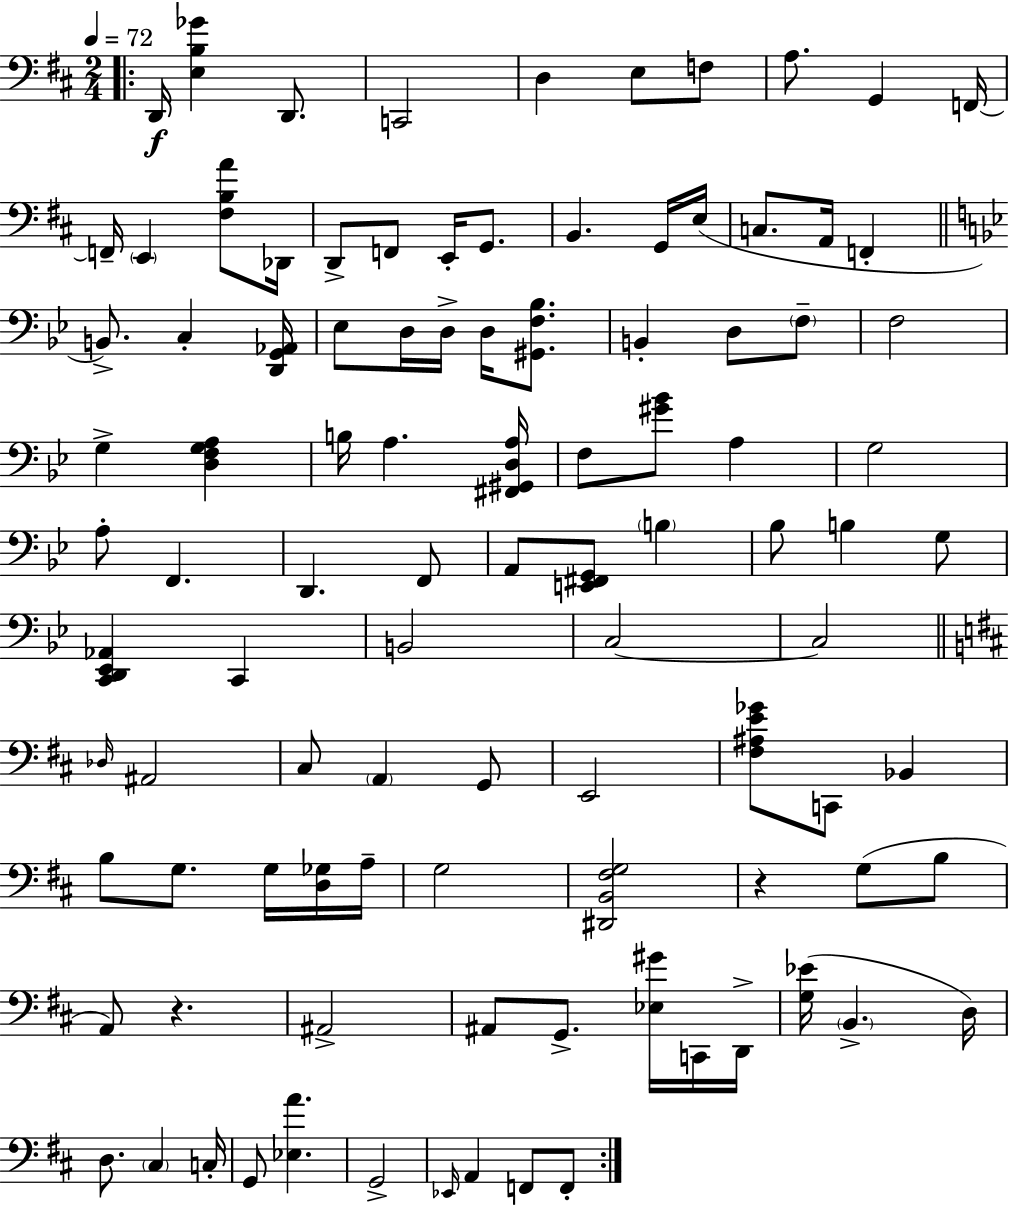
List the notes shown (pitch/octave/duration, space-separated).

D2/s [E3,B3,Gb4]/q D2/e. C2/h D3/q E3/e F3/e A3/e. G2/q F2/s F2/s E2/q [F#3,B3,A4]/e Db2/s D2/e F2/e E2/s G2/e. B2/q. G2/s E3/s C3/e. A2/s F2/q B2/e. C3/q [D2,G2,Ab2]/s Eb3/e D3/s D3/s D3/s [G#2,F3,Bb3]/e. B2/q D3/e F3/e F3/h G3/q [D3,F3,G3,A3]/q B3/s A3/q. [F#2,G#2,D3,A3]/s F3/e [G#4,Bb4]/e A3/q G3/h A3/e F2/q. D2/q. F2/e A2/e [E2,F#2,G2]/e B3/q Bb3/e B3/q G3/e [C2,D2,Eb2,Ab2]/q C2/q B2/h C3/h C3/h {Db3/s} A#2/h C#3/e A2/q G2/e E2/h [F#3,A#3,E4,Gb4]/e C2/e Bb2/q B3/e G3/e. G3/s [D3,Gb3]/s A3/s G3/h [D#2,B2,F#3,G3]/h R/q G3/e B3/e A2/e R/q. A#2/h A#2/e G2/e. [Eb3,G#4]/s C2/s D2/s [G3,Eb4]/s B2/q. D3/s D3/e. C#3/q C3/s G2/e [Eb3,A4]/q. G2/h {Eb2/s} A2/q F2/e F2/e